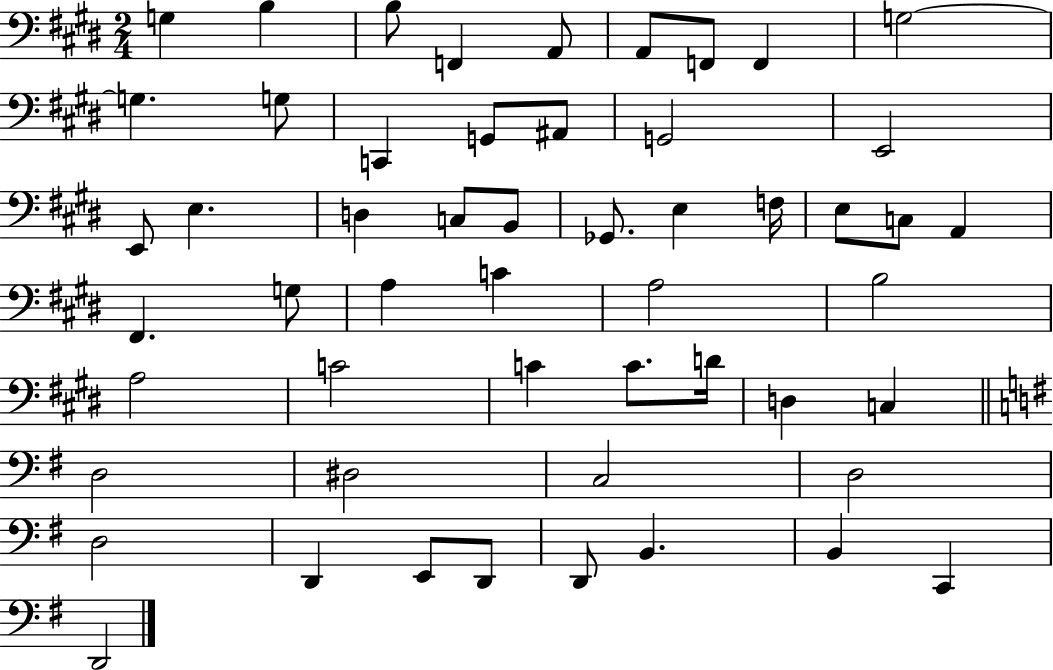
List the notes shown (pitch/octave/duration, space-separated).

G3/q B3/q B3/e F2/q A2/e A2/e F2/e F2/q G3/h G3/q. G3/e C2/q G2/e A#2/e G2/h E2/h E2/e E3/q. D3/q C3/e B2/e Gb2/e. E3/q F3/s E3/e C3/e A2/q F#2/q. G3/e A3/q C4/q A3/h B3/h A3/h C4/h C4/q C4/e. D4/s D3/q C3/q D3/h D#3/h C3/h D3/h D3/h D2/q E2/e D2/e D2/e B2/q. B2/q C2/q D2/h